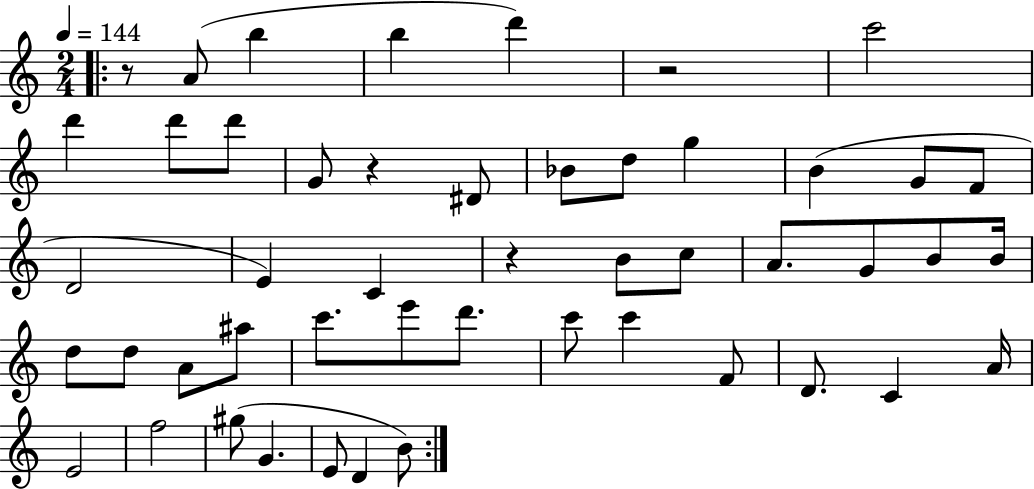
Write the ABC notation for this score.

X:1
T:
M:2/4
L:1/8
Q:1/4=144
K:C
|: z (A b2 | b2 d'2) | z4 | c'4 |
d'2 d' d' | G z2 ^D | _B d g2 | (B2 G F |
D4 | E2) C2 | z2 B c | A3/2 G B B/2 |
d d A ^a | c'3/2 e' d'3/2 | c' c'2 F | D3/2 C2 A/2 |
E4 | f4 | (^g =G3 | E D2 B) :|